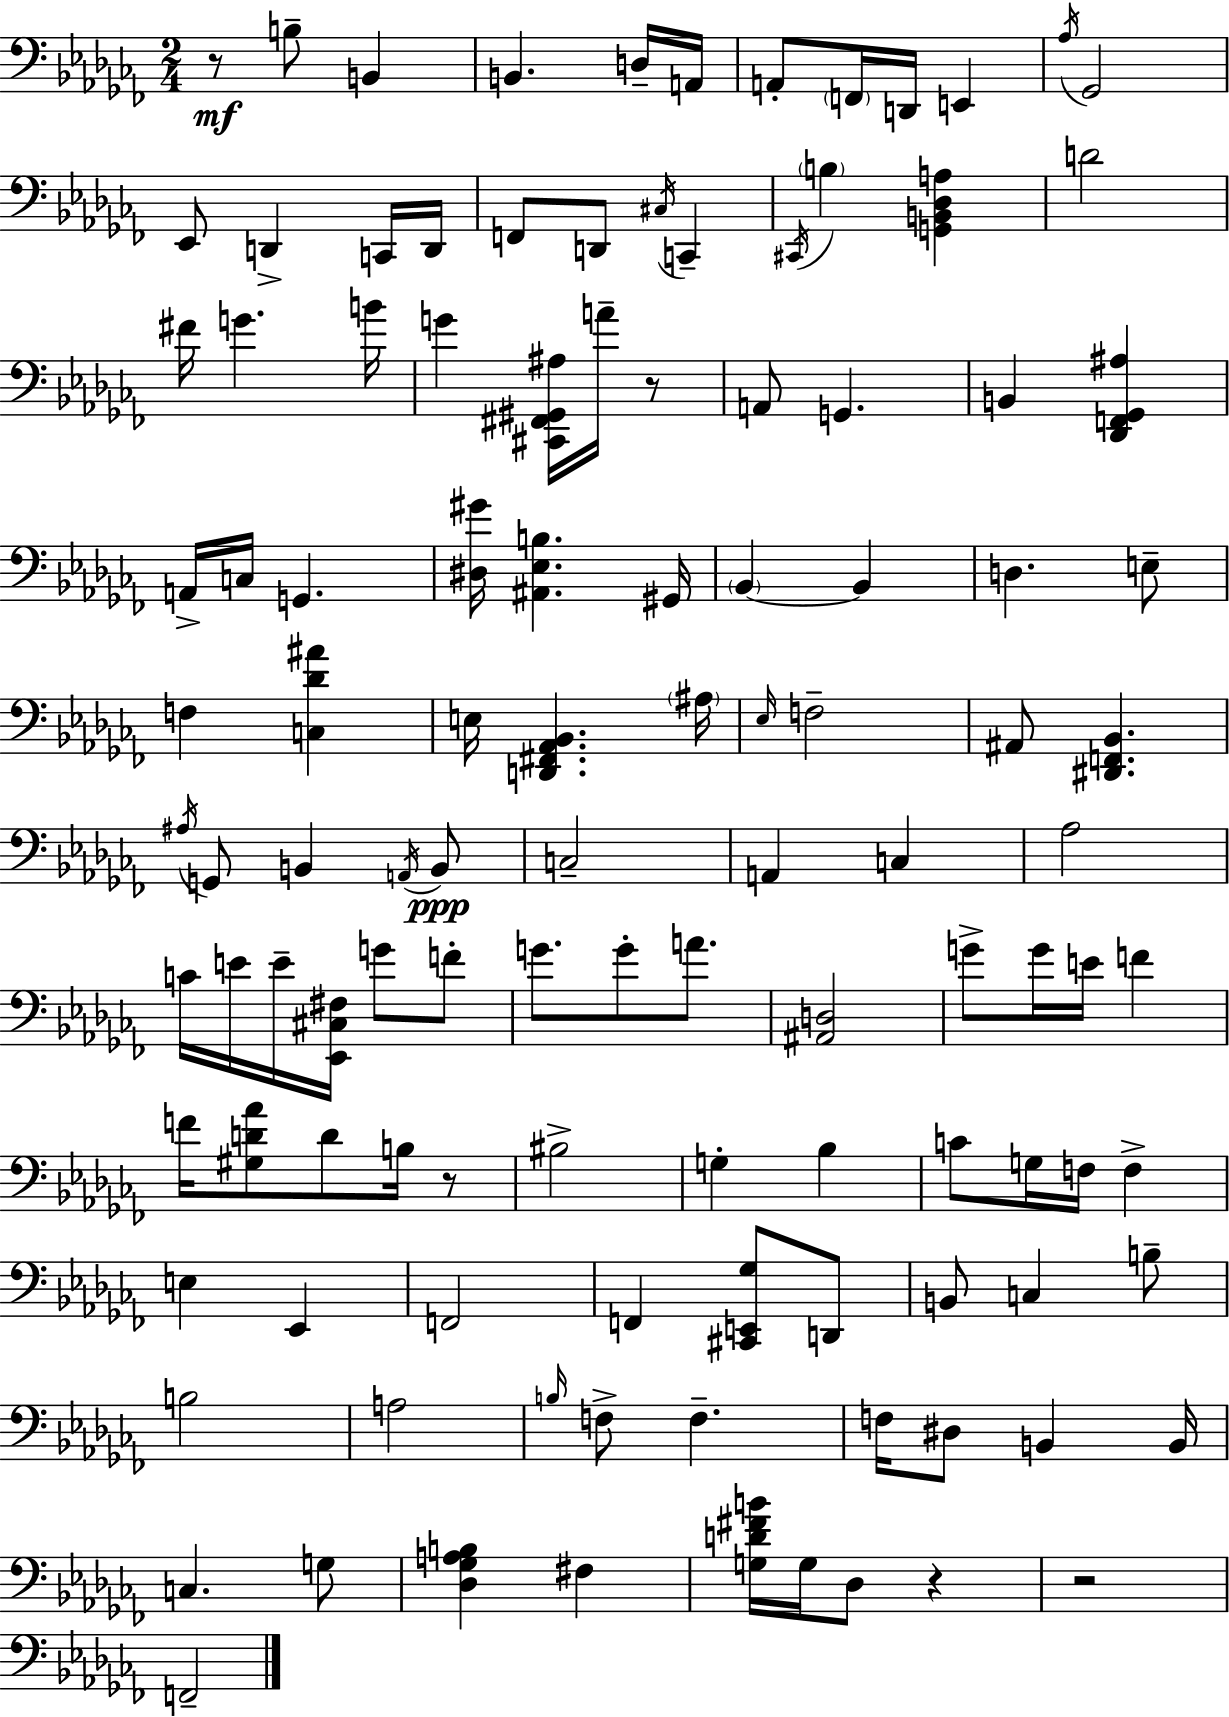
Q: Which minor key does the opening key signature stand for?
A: Ab minor